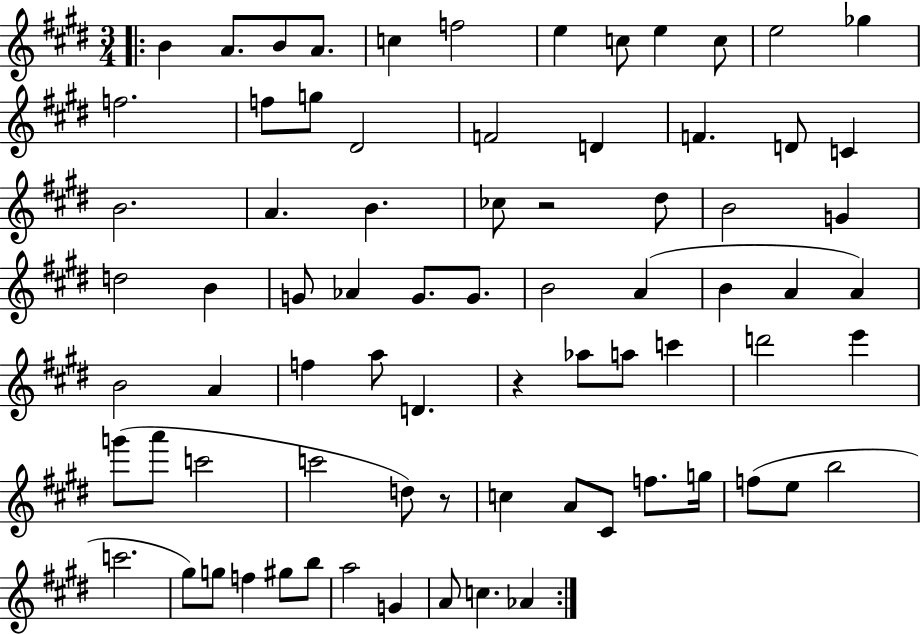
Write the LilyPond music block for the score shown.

{
  \clef treble
  \numericTimeSignature
  \time 3/4
  \key e \major
  \repeat volta 2 { \bar ".|:" b'4 a'8. b'8 a'8. | c''4 f''2 | e''4 c''8 e''4 c''8 | e''2 ges''4 | \break f''2. | f''8 g''8 dis'2 | f'2 d'4 | f'4. d'8 c'4 | \break b'2. | a'4. b'4. | ces''8 r2 dis''8 | b'2 g'4 | \break d''2 b'4 | g'8 aes'4 g'8. g'8. | b'2 a'4( | b'4 a'4 a'4) | \break b'2 a'4 | f''4 a''8 d'4. | r4 aes''8 a''8 c'''4 | d'''2 e'''4 | \break g'''8( a'''8 c'''2 | c'''2 d''8) r8 | c''4 a'8 cis'8 f''8. g''16 | f''8( e''8 b''2 | \break c'''2. | gis''8) g''8 f''4 gis''8 b''8 | a''2 g'4 | a'8 c''4. aes'4 | \break }
}